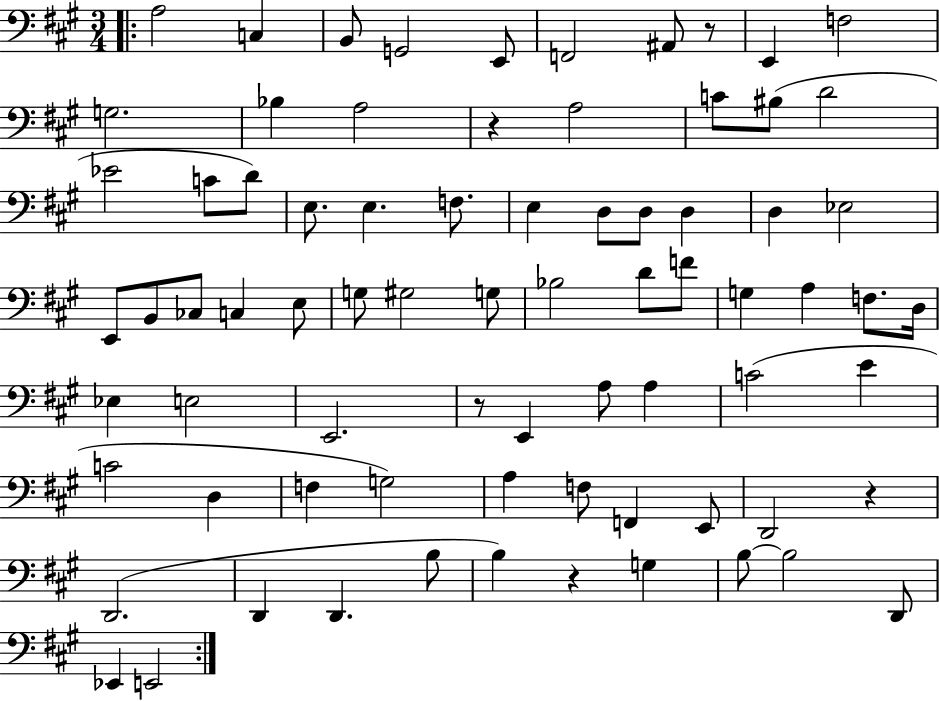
A3/h C3/q B2/e G2/h E2/e F2/h A#2/e R/e E2/q F3/h G3/h. Bb3/q A3/h R/q A3/h C4/e B#3/e D4/h Eb4/h C4/e D4/e E3/e. E3/q. F3/e. E3/q D3/e D3/e D3/q D3/q Eb3/h E2/e B2/e Cb3/e C3/q E3/e G3/e G#3/h G3/e Bb3/h D4/e F4/e G3/q A3/q F3/e. D3/s Eb3/q E3/h E2/h. R/e E2/q A3/e A3/q C4/h E4/q C4/h D3/q F3/q G3/h A3/q F3/e F2/q E2/e D2/h R/q D2/h. D2/q D2/q. B3/e B3/q R/q G3/q B3/e B3/h D2/e Eb2/q E2/h